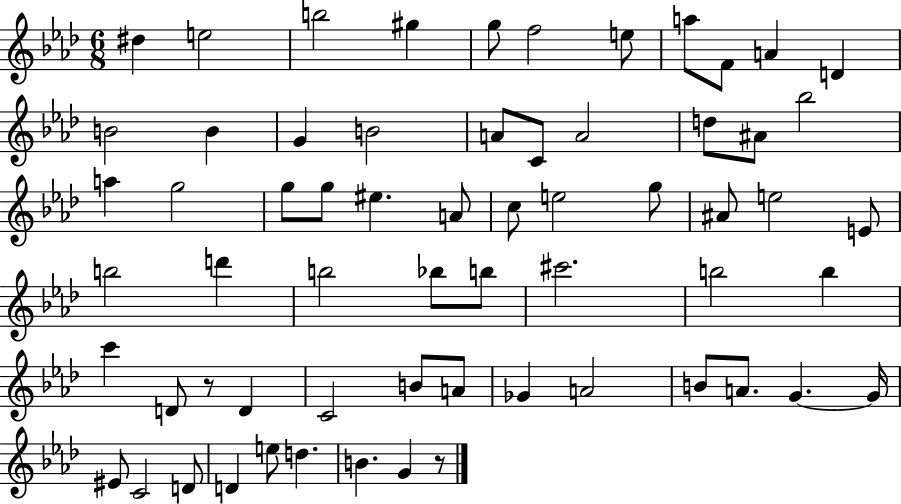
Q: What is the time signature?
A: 6/8